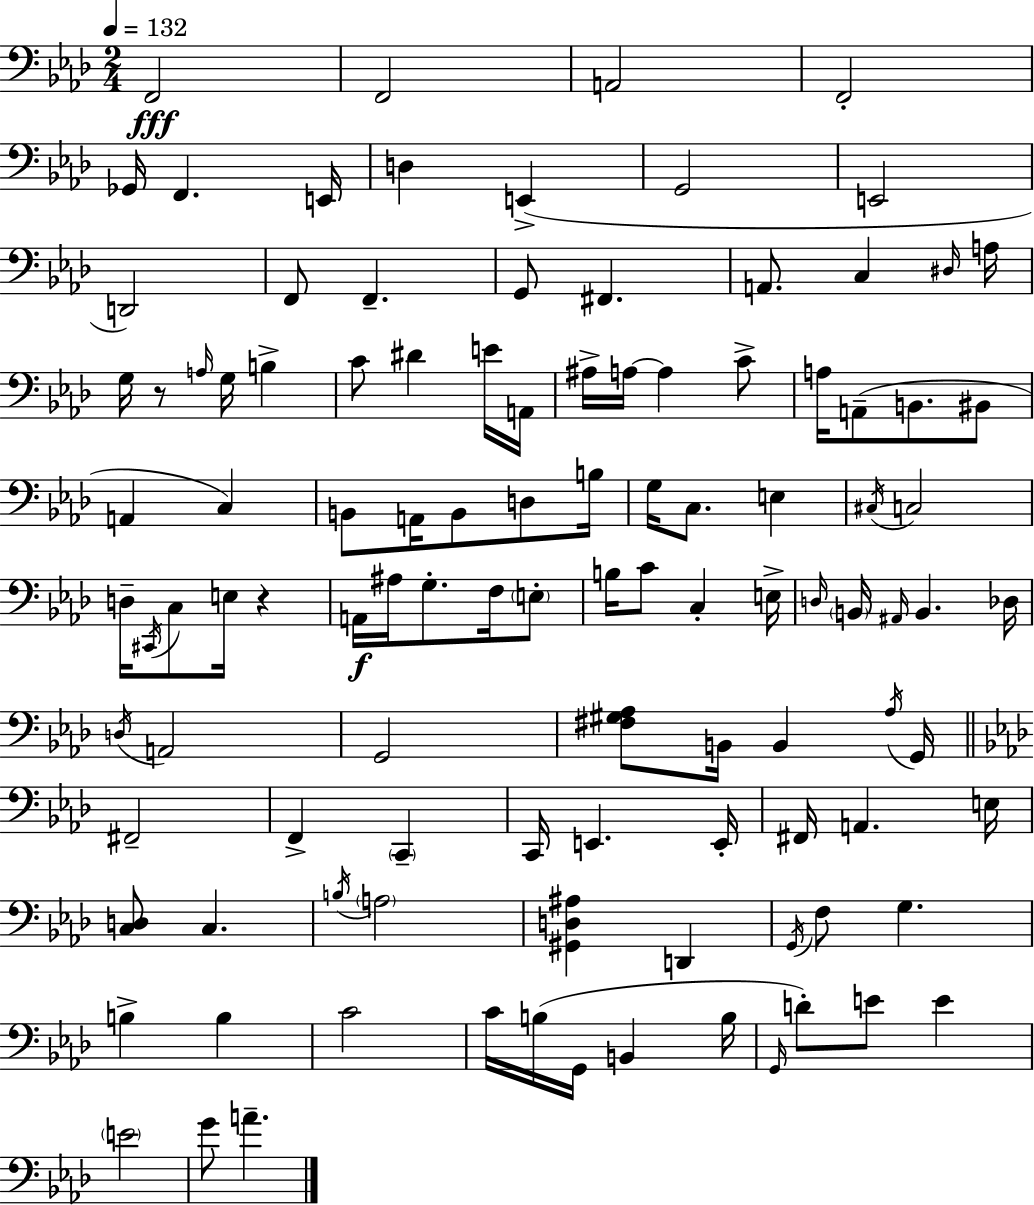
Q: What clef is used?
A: bass